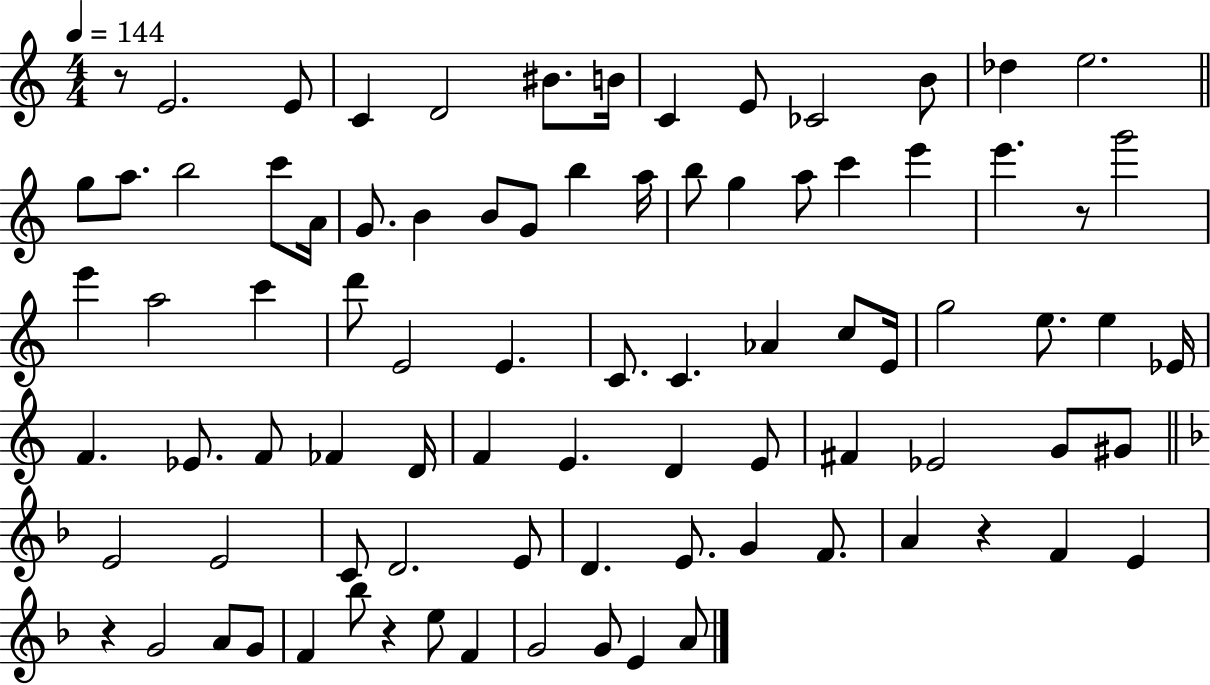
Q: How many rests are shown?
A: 5